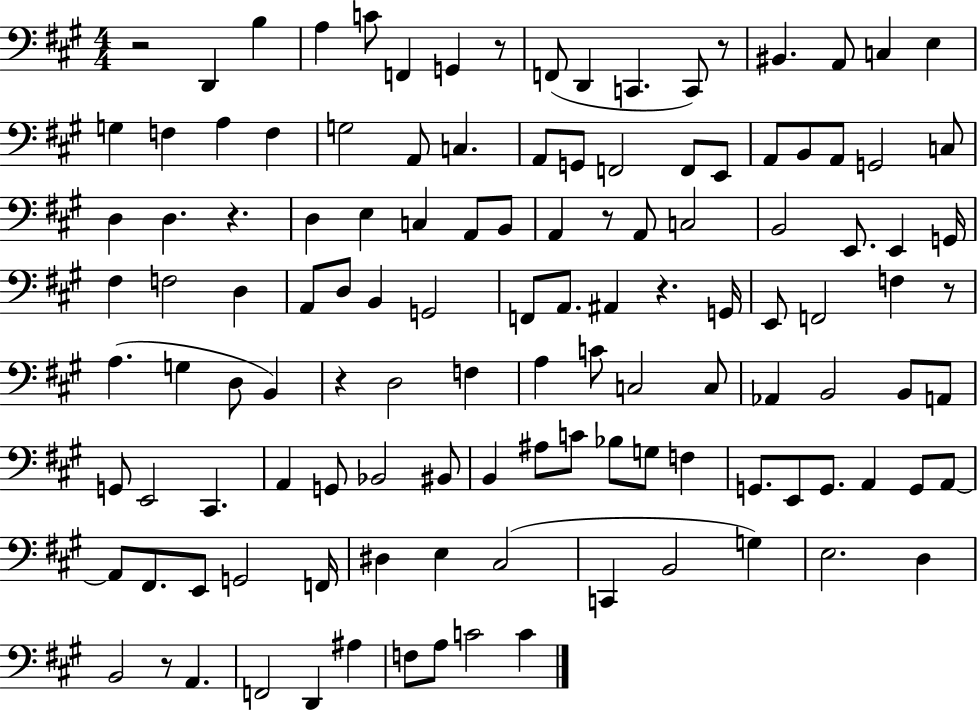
R/h D2/q B3/q A3/q C4/e F2/q G2/q R/e F2/e D2/q C2/q. C2/e R/e B#2/q. A2/e C3/q E3/q G3/q F3/q A3/q F3/q G3/h A2/e C3/q. A2/e G2/e F2/h F2/e E2/e A2/e B2/e A2/e G2/h C3/e D3/q D3/q. R/q. D3/q E3/q C3/q A2/e B2/e A2/q R/e A2/e C3/h B2/h E2/e. E2/q G2/s F#3/q F3/h D3/q A2/e D3/e B2/q G2/h F2/e A2/e. A#2/q R/q. G2/s E2/e F2/h F3/q R/e A3/q. G3/q D3/e B2/q R/q D3/h F3/q A3/q C4/e C3/h C3/e Ab2/q B2/h B2/e A2/e G2/e E2/h C#2/q. A2/q G2/e Bb2/h B#2/e B2/q A#3/e C4/e Bb3/e G3/e F3/q G2/e. E2/e G2/e. A2/q G2/e A2/e A2/e F#2/e. E2/e G2/h F2/s D#3/q E3/q C#3/h C2/q B2/h G3/q E3/h. D3/q B2/h R/e A2/q. F2/h D2/q A#3/q F3/e A3/e C4/h C4/q